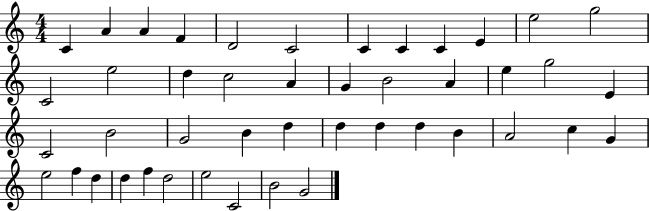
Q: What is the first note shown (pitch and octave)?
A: C4